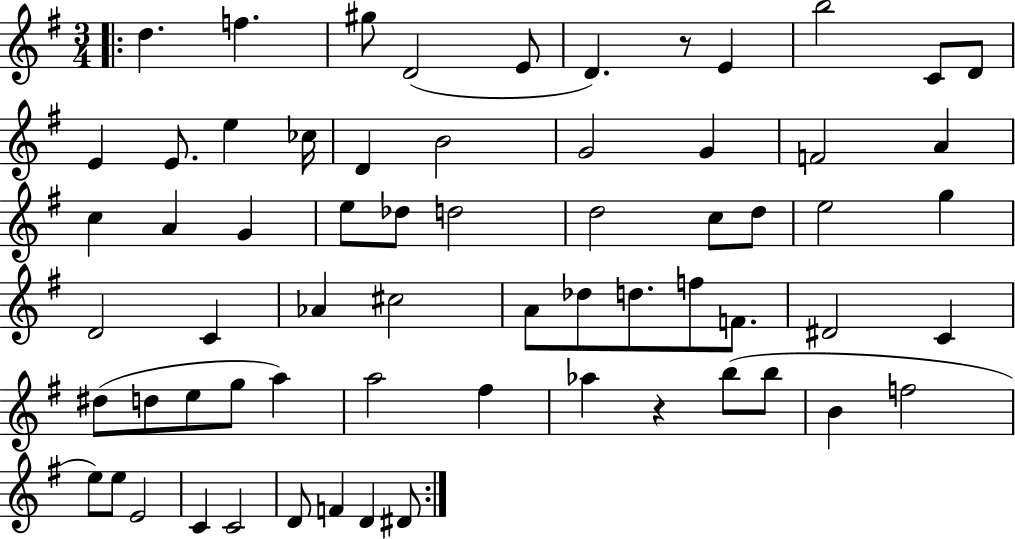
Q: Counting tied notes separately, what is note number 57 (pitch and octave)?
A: E4